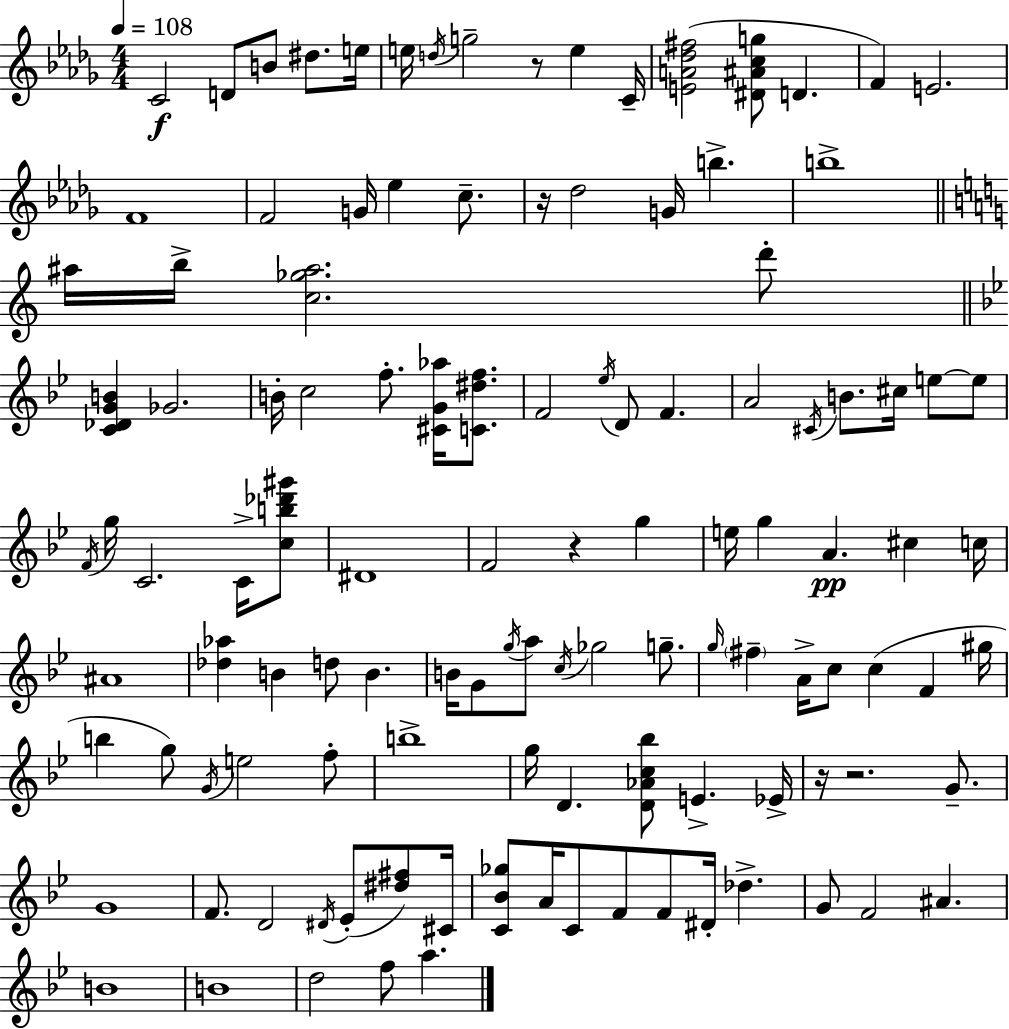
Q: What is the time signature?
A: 4/4